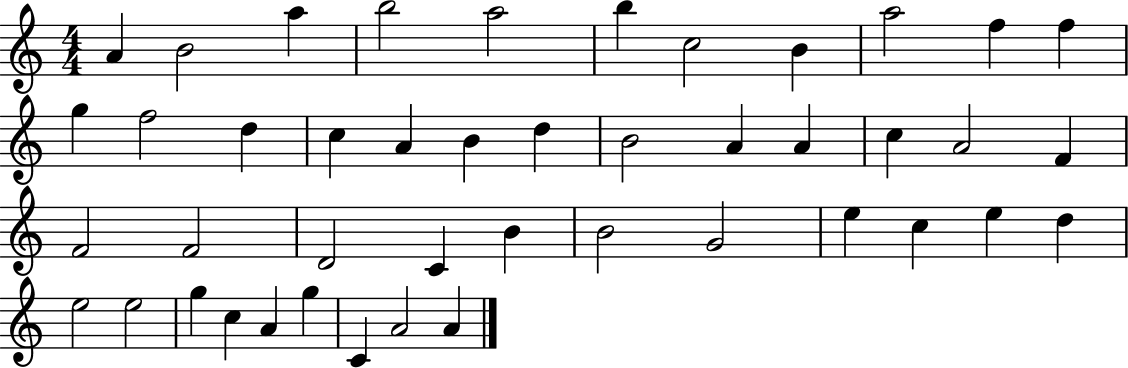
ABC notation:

X:1
T:
M:4/4
L:1/8
K:C
A2 B4 a2 | b4 a4 | b2 c4 B2 | a4 f2 f2 |
g2 f4 d2 | c2 A2 B2 d2 | B4 A2 A2 | c2 A4 F2 |
F4 F4 | D4 C2 B2 | B4 G4 | e2 c2 e2 d2 |
e4 e4 | g2 c2 A2 g2 | C2 A4 A2 |]